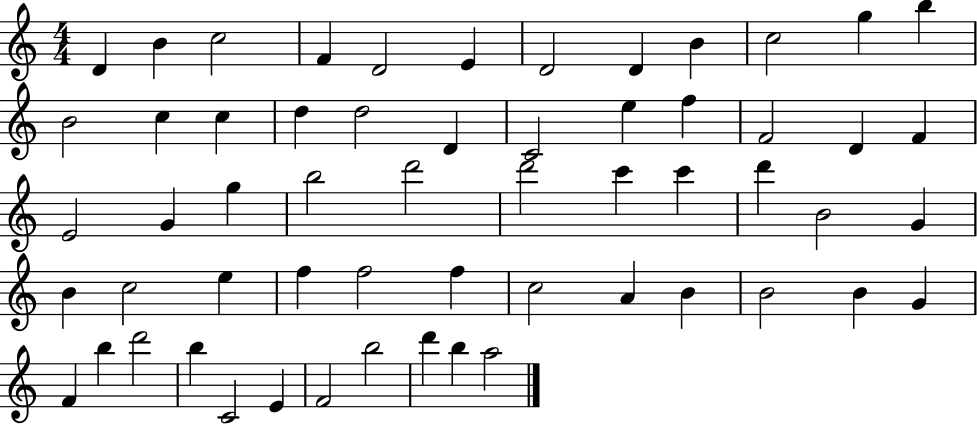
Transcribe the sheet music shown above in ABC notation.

X:1
T:
M:4/4
L:1/8
K:C
D2 B2 c4 | F2 D4 E2 | D4 D2 B2 | c4 g2 b2 |
B4 c2 c2 | d2 d4 D2 | C4 e2 f2 | F4 D2 F2 |
E4 G2 g2 | b4 d'4 | d'4 c'2 c'2 | d'2 B4 G2 |
B2 c4 e2 | f2 f4 f2 | c4 A2 B2 | B4 B2 G2 |
F2 b2 d'4 | b2 C4 E2 | F4 b4 | d'2 b2 a4 |]